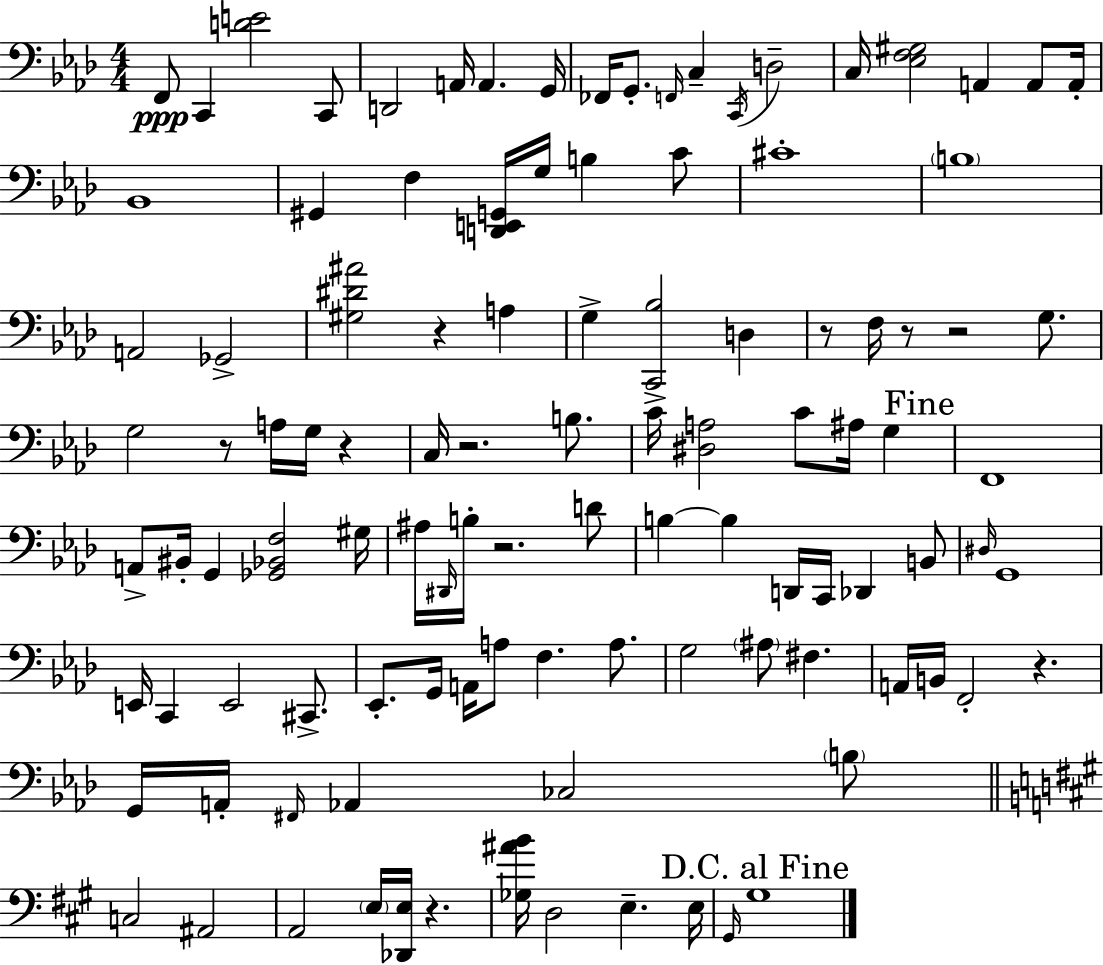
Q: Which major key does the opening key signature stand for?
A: Ab major